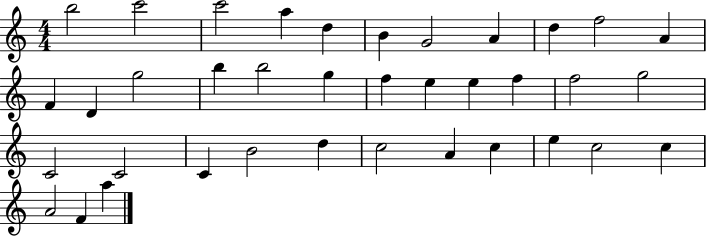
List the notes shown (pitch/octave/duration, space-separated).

B5/h C6/h C6/h A5/q D5/q B4/q G4/h A4/q D5/q F5/h A4/q F4/q D4/q G5/h B5/q B5/h G5/q F5/q E5/q E5/q F5/q F5/h G5/h C4/h C4/h C4/q B4/h D5/q C5/h A4/q C5/q E5/q C5/h C5/q A4/h F4/q A5/q